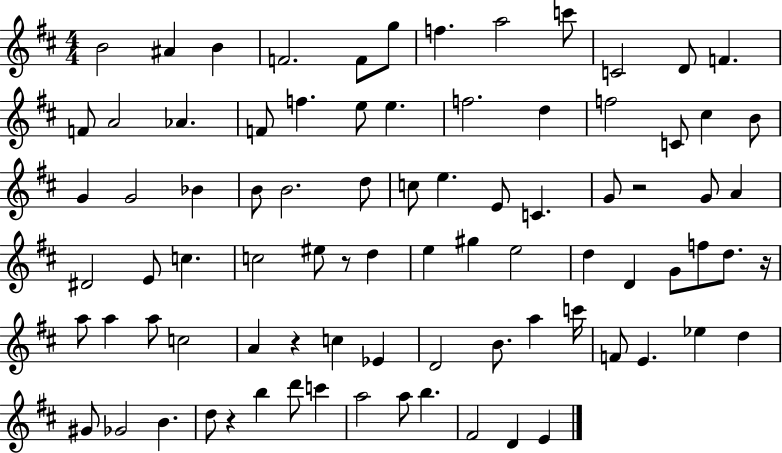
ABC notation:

X:1
T:
M:4/4
L:1/8
K:D
B4 ^A2 B2 | =F6 =F g | =f3 a4 =c' | =C4 D =F3 |
=F A4 _A3 | =F =f3 e e3 | =f6 d2 | =f4 =C ^c2 B |
G2 G4 _B2 | B B6 d | =c e3 E =C3 | G z4 G A2 |
^D4 E =c3 | =c4 ^e z d2 | e2 ^g2 e4 | d2 D2 G =f d3/2 z/2 |
a a2 a =c4 | A2 z2 =c2 _E2 | D4 B3/2 a2 =c'/2 | =F E3 _e2 d2 |
^G _G4 B3 | d z2 b2 d' =c'2 | a4 a b3 | F4 D2 E2 |]